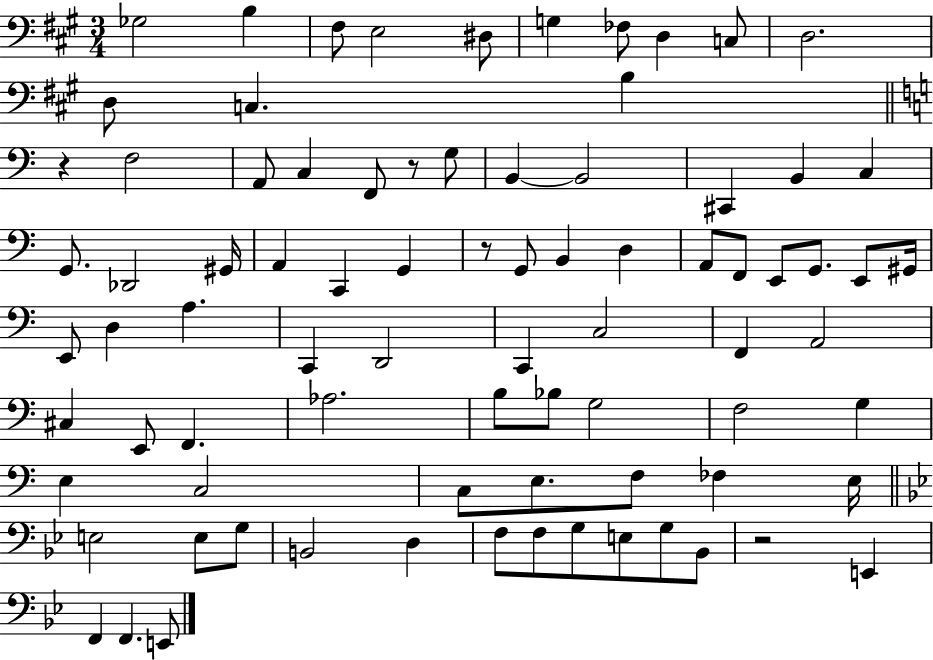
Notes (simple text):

Gb3/h B3/q F#3/e E3/h D#3/e G3/q Fb3/e D3/q C3/e D3/h. D3/e C3/q. B3/q R/q F3/h A2/e C3/q F2/e R/e G3/e B2/q B2/h C#2/q B2/q C3/q G2/e. Db2/h G#2/s A2/q C2/q G2/q R/e G2/e B2/q D3/q A2/e F2/e E2/e G2/e. E2/e G#2/s E2/e D3/q A3/q. C2/q D2/h C2/q C3/h F2/q A2/h C#3/q E2/e F2/q. Ab3/h. B3/e Bb3/e G3/h F3/h G3/q E3/q C3/h C3/e E3/e. F3/e Fb3/q E3/s E3/h E3/e G3/e B2/h D3/q F3/e F3/e G3/e E3/e G3/e Bb2/e R/h E2/q F2/q F2/q. E2/e